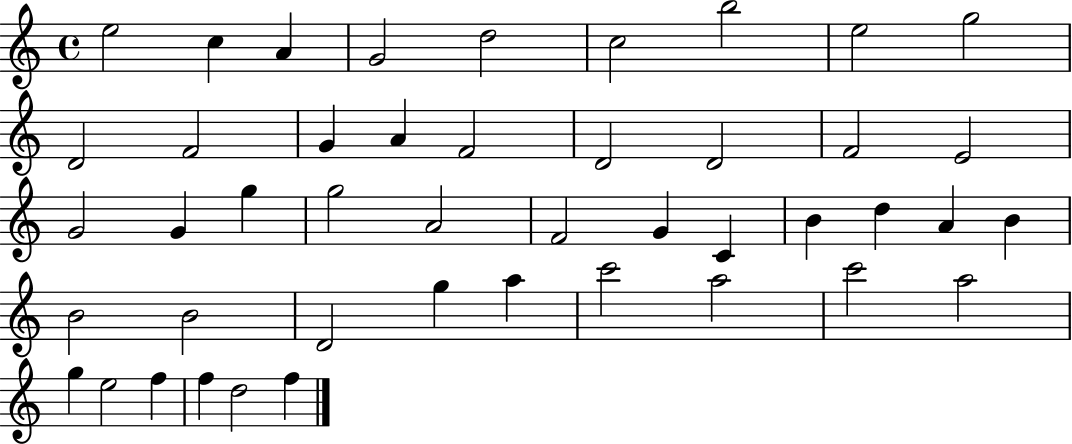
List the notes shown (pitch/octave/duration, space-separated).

E5/h C5/q A4/q G4/h D5/h C5/h B5/h E5/h G5/h D4/h F4/h G4/q A4/q F4/h D4/h D4/h F4/h E4/h G4/h G4/q G5/q G5/h A4/h F4/h G4/q C4/q B4/q D5/q A4/q B4/q B4/h B4/h D4/h G5/q A5/q C6/h A5/h C6/h A5/h G5/q E5/h F5/q F5/q D5/h F5/q